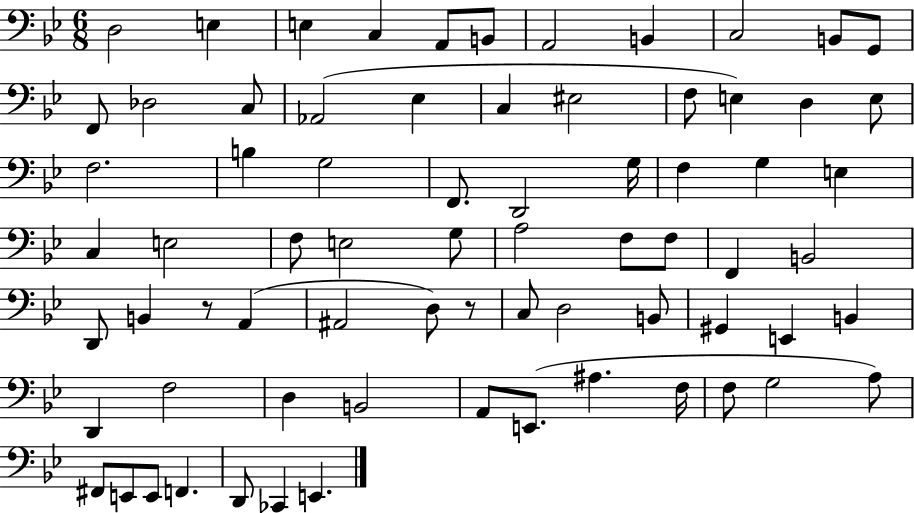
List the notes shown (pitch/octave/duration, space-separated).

D3/h E3/q E3/q C3/q A2/e B2/e A2/h B2/q C3/h B2/e G2/e F2/e Db3/h C3/e Ab2/h Eb3/q C3/q E#3/h F3/e E3/q D3/q E3/e F3/h. B3/q G3/h F2/e. D2/h G3/s F3/q G3/q E3/q C3/q E3/h F3/e E3/h G3/e A3/h F3/e F3/e F2/q B2/h D2/e B2/q R/e A2/q A#2/h D3/e R/e C3/e D3/h B2/e G#2/q E2/q B2/q D2/q F3/h D3/q B2/h A2/e E2/e. A#3/q. F3/s F3/e G3/h A3/e F#2/e E2/e E2/e F2/q. D2/e Cb2/q E2/q.